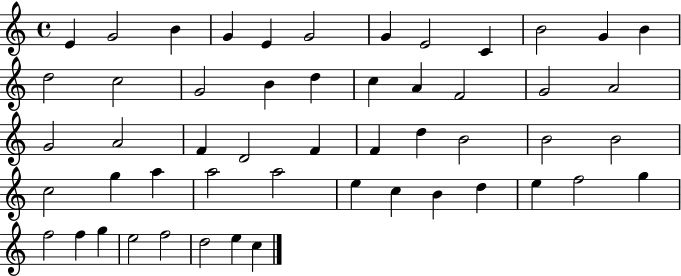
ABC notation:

X:1
T:
M:C
L:1/8
K:C
E2 G4 B2 | G2 E2 G4 | G2 E4 C2 | B4 G2 B2 |
d4 c4 | G4 B2 d2 | c2 A2 F4 | G4 A4 |
G4 A4 | F2 D4 F2 | F2 d2 B4 | B4 B4 |
c4 g2 a2 | a4 a4 | e2 c2 B2 d2 | e2 f4 g2 |
f4 f2 g2 | e4 f4 | d4 e2 c2 |]